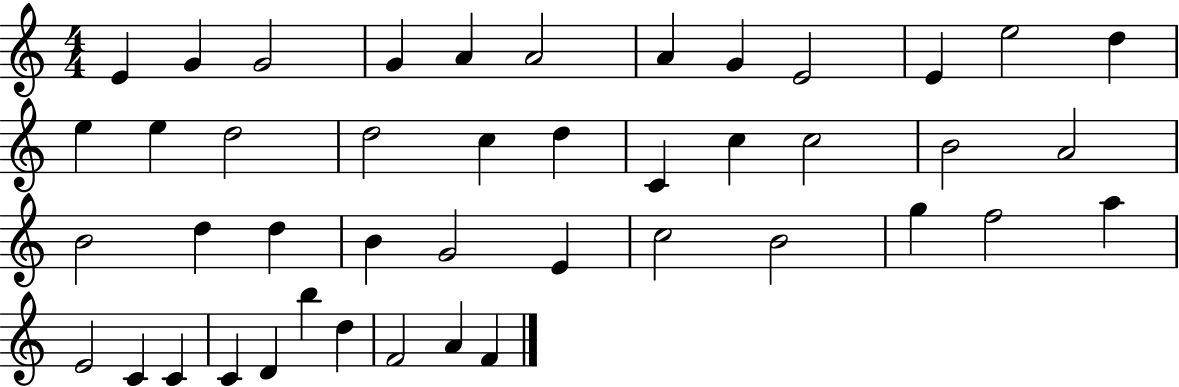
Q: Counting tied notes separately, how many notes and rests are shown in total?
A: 44